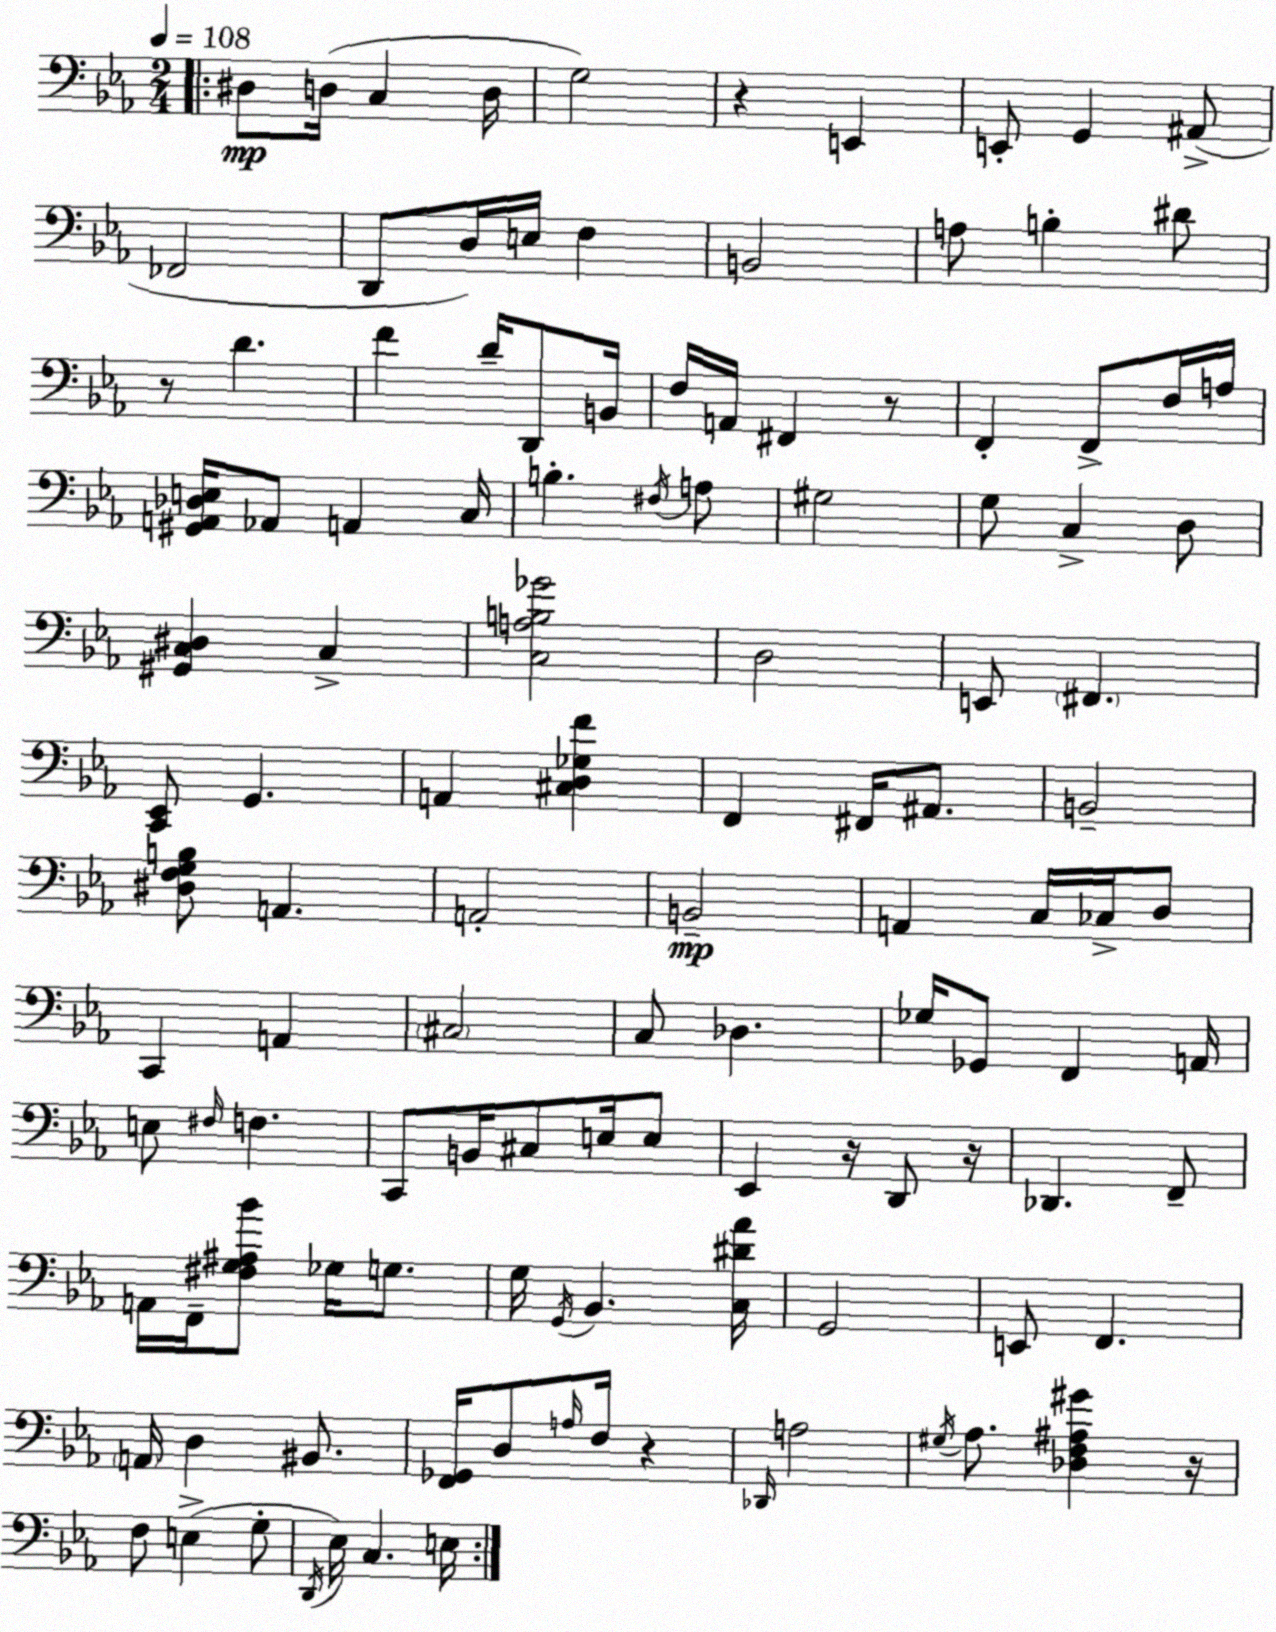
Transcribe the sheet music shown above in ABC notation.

X:1
T:
M:2/4
L:1/8
Q:1/4=108
K:Eb clef=bass
|: !mp!^D, (=D,/2 C,2 =D,/2 | G,4) | z2 =E,,2 | .=E,, G,,2 (!accent!^A,, |
_F,,4 | D,, D,/2) =E,/2 F,2 | =B,,4 | =A, .=B,2 ^D |
z D3 | F2 !tenuto!D/2 D,, =B,,/2 | F,/2 =A,,/2 ^F,,2 z | .F,,2 !accent!F,, F,/2 =A,/2 |
[^G,,=A,,_D,=E,]/2 _A,, =A,,2 C,/2 | .=B,3 {/^F,/2} =A, | ^G,4 | G, !accent!C,2 D, |
[^G,,C,^D,]2 !accent!C,2 | [C,=A,=B,_G]4 | D,4 | =E,, ^F,,3 |
[C,,E,,] G,,3 | =A,,2 [^C,D,_G,F]2 | F,,2 ^F,,/2 ^A,,3/2 | !tenuto!=B,,4 |
[^D,F,G,=B,] =A,,3 | .=A,,4 | !mp!!tenuto!=B,,4 | =A,,2 C,/2 !accent!_C,/2 D, |
C,,2 =A,,2 | ^C,4 | C, _D,3 | _G,/2 _G,, F,,2 =A,,/2 |
=E, {^F,/2} =F,3 | C,, =B,,/2 ^C, =E,/2 =E, | E,,2 z/2 D,, z/2 | _D,,3 !tenuto!F,, |
=A,,/2 !tenuto!F,,/2 [^F,G,^A,B] _G,/2 =G,3/2 | G,/2 {/G,,/2} B,,3 [C,^DA]/2 | G,,4 | =E,, F,,3 |
=A,,/2 D,2 ^B,,3/2 | [F,,_G,,]/2 D, {=A,/2} F,/2 z2 | {_D,,/2} =A,4 | {/^G,/2} A,3/2 [_D,F,^A,^G]2 z/2 |
F, (!accent!=E,2 .G, | {/D,,/2} E,/2) C,3 =E,/2 :|